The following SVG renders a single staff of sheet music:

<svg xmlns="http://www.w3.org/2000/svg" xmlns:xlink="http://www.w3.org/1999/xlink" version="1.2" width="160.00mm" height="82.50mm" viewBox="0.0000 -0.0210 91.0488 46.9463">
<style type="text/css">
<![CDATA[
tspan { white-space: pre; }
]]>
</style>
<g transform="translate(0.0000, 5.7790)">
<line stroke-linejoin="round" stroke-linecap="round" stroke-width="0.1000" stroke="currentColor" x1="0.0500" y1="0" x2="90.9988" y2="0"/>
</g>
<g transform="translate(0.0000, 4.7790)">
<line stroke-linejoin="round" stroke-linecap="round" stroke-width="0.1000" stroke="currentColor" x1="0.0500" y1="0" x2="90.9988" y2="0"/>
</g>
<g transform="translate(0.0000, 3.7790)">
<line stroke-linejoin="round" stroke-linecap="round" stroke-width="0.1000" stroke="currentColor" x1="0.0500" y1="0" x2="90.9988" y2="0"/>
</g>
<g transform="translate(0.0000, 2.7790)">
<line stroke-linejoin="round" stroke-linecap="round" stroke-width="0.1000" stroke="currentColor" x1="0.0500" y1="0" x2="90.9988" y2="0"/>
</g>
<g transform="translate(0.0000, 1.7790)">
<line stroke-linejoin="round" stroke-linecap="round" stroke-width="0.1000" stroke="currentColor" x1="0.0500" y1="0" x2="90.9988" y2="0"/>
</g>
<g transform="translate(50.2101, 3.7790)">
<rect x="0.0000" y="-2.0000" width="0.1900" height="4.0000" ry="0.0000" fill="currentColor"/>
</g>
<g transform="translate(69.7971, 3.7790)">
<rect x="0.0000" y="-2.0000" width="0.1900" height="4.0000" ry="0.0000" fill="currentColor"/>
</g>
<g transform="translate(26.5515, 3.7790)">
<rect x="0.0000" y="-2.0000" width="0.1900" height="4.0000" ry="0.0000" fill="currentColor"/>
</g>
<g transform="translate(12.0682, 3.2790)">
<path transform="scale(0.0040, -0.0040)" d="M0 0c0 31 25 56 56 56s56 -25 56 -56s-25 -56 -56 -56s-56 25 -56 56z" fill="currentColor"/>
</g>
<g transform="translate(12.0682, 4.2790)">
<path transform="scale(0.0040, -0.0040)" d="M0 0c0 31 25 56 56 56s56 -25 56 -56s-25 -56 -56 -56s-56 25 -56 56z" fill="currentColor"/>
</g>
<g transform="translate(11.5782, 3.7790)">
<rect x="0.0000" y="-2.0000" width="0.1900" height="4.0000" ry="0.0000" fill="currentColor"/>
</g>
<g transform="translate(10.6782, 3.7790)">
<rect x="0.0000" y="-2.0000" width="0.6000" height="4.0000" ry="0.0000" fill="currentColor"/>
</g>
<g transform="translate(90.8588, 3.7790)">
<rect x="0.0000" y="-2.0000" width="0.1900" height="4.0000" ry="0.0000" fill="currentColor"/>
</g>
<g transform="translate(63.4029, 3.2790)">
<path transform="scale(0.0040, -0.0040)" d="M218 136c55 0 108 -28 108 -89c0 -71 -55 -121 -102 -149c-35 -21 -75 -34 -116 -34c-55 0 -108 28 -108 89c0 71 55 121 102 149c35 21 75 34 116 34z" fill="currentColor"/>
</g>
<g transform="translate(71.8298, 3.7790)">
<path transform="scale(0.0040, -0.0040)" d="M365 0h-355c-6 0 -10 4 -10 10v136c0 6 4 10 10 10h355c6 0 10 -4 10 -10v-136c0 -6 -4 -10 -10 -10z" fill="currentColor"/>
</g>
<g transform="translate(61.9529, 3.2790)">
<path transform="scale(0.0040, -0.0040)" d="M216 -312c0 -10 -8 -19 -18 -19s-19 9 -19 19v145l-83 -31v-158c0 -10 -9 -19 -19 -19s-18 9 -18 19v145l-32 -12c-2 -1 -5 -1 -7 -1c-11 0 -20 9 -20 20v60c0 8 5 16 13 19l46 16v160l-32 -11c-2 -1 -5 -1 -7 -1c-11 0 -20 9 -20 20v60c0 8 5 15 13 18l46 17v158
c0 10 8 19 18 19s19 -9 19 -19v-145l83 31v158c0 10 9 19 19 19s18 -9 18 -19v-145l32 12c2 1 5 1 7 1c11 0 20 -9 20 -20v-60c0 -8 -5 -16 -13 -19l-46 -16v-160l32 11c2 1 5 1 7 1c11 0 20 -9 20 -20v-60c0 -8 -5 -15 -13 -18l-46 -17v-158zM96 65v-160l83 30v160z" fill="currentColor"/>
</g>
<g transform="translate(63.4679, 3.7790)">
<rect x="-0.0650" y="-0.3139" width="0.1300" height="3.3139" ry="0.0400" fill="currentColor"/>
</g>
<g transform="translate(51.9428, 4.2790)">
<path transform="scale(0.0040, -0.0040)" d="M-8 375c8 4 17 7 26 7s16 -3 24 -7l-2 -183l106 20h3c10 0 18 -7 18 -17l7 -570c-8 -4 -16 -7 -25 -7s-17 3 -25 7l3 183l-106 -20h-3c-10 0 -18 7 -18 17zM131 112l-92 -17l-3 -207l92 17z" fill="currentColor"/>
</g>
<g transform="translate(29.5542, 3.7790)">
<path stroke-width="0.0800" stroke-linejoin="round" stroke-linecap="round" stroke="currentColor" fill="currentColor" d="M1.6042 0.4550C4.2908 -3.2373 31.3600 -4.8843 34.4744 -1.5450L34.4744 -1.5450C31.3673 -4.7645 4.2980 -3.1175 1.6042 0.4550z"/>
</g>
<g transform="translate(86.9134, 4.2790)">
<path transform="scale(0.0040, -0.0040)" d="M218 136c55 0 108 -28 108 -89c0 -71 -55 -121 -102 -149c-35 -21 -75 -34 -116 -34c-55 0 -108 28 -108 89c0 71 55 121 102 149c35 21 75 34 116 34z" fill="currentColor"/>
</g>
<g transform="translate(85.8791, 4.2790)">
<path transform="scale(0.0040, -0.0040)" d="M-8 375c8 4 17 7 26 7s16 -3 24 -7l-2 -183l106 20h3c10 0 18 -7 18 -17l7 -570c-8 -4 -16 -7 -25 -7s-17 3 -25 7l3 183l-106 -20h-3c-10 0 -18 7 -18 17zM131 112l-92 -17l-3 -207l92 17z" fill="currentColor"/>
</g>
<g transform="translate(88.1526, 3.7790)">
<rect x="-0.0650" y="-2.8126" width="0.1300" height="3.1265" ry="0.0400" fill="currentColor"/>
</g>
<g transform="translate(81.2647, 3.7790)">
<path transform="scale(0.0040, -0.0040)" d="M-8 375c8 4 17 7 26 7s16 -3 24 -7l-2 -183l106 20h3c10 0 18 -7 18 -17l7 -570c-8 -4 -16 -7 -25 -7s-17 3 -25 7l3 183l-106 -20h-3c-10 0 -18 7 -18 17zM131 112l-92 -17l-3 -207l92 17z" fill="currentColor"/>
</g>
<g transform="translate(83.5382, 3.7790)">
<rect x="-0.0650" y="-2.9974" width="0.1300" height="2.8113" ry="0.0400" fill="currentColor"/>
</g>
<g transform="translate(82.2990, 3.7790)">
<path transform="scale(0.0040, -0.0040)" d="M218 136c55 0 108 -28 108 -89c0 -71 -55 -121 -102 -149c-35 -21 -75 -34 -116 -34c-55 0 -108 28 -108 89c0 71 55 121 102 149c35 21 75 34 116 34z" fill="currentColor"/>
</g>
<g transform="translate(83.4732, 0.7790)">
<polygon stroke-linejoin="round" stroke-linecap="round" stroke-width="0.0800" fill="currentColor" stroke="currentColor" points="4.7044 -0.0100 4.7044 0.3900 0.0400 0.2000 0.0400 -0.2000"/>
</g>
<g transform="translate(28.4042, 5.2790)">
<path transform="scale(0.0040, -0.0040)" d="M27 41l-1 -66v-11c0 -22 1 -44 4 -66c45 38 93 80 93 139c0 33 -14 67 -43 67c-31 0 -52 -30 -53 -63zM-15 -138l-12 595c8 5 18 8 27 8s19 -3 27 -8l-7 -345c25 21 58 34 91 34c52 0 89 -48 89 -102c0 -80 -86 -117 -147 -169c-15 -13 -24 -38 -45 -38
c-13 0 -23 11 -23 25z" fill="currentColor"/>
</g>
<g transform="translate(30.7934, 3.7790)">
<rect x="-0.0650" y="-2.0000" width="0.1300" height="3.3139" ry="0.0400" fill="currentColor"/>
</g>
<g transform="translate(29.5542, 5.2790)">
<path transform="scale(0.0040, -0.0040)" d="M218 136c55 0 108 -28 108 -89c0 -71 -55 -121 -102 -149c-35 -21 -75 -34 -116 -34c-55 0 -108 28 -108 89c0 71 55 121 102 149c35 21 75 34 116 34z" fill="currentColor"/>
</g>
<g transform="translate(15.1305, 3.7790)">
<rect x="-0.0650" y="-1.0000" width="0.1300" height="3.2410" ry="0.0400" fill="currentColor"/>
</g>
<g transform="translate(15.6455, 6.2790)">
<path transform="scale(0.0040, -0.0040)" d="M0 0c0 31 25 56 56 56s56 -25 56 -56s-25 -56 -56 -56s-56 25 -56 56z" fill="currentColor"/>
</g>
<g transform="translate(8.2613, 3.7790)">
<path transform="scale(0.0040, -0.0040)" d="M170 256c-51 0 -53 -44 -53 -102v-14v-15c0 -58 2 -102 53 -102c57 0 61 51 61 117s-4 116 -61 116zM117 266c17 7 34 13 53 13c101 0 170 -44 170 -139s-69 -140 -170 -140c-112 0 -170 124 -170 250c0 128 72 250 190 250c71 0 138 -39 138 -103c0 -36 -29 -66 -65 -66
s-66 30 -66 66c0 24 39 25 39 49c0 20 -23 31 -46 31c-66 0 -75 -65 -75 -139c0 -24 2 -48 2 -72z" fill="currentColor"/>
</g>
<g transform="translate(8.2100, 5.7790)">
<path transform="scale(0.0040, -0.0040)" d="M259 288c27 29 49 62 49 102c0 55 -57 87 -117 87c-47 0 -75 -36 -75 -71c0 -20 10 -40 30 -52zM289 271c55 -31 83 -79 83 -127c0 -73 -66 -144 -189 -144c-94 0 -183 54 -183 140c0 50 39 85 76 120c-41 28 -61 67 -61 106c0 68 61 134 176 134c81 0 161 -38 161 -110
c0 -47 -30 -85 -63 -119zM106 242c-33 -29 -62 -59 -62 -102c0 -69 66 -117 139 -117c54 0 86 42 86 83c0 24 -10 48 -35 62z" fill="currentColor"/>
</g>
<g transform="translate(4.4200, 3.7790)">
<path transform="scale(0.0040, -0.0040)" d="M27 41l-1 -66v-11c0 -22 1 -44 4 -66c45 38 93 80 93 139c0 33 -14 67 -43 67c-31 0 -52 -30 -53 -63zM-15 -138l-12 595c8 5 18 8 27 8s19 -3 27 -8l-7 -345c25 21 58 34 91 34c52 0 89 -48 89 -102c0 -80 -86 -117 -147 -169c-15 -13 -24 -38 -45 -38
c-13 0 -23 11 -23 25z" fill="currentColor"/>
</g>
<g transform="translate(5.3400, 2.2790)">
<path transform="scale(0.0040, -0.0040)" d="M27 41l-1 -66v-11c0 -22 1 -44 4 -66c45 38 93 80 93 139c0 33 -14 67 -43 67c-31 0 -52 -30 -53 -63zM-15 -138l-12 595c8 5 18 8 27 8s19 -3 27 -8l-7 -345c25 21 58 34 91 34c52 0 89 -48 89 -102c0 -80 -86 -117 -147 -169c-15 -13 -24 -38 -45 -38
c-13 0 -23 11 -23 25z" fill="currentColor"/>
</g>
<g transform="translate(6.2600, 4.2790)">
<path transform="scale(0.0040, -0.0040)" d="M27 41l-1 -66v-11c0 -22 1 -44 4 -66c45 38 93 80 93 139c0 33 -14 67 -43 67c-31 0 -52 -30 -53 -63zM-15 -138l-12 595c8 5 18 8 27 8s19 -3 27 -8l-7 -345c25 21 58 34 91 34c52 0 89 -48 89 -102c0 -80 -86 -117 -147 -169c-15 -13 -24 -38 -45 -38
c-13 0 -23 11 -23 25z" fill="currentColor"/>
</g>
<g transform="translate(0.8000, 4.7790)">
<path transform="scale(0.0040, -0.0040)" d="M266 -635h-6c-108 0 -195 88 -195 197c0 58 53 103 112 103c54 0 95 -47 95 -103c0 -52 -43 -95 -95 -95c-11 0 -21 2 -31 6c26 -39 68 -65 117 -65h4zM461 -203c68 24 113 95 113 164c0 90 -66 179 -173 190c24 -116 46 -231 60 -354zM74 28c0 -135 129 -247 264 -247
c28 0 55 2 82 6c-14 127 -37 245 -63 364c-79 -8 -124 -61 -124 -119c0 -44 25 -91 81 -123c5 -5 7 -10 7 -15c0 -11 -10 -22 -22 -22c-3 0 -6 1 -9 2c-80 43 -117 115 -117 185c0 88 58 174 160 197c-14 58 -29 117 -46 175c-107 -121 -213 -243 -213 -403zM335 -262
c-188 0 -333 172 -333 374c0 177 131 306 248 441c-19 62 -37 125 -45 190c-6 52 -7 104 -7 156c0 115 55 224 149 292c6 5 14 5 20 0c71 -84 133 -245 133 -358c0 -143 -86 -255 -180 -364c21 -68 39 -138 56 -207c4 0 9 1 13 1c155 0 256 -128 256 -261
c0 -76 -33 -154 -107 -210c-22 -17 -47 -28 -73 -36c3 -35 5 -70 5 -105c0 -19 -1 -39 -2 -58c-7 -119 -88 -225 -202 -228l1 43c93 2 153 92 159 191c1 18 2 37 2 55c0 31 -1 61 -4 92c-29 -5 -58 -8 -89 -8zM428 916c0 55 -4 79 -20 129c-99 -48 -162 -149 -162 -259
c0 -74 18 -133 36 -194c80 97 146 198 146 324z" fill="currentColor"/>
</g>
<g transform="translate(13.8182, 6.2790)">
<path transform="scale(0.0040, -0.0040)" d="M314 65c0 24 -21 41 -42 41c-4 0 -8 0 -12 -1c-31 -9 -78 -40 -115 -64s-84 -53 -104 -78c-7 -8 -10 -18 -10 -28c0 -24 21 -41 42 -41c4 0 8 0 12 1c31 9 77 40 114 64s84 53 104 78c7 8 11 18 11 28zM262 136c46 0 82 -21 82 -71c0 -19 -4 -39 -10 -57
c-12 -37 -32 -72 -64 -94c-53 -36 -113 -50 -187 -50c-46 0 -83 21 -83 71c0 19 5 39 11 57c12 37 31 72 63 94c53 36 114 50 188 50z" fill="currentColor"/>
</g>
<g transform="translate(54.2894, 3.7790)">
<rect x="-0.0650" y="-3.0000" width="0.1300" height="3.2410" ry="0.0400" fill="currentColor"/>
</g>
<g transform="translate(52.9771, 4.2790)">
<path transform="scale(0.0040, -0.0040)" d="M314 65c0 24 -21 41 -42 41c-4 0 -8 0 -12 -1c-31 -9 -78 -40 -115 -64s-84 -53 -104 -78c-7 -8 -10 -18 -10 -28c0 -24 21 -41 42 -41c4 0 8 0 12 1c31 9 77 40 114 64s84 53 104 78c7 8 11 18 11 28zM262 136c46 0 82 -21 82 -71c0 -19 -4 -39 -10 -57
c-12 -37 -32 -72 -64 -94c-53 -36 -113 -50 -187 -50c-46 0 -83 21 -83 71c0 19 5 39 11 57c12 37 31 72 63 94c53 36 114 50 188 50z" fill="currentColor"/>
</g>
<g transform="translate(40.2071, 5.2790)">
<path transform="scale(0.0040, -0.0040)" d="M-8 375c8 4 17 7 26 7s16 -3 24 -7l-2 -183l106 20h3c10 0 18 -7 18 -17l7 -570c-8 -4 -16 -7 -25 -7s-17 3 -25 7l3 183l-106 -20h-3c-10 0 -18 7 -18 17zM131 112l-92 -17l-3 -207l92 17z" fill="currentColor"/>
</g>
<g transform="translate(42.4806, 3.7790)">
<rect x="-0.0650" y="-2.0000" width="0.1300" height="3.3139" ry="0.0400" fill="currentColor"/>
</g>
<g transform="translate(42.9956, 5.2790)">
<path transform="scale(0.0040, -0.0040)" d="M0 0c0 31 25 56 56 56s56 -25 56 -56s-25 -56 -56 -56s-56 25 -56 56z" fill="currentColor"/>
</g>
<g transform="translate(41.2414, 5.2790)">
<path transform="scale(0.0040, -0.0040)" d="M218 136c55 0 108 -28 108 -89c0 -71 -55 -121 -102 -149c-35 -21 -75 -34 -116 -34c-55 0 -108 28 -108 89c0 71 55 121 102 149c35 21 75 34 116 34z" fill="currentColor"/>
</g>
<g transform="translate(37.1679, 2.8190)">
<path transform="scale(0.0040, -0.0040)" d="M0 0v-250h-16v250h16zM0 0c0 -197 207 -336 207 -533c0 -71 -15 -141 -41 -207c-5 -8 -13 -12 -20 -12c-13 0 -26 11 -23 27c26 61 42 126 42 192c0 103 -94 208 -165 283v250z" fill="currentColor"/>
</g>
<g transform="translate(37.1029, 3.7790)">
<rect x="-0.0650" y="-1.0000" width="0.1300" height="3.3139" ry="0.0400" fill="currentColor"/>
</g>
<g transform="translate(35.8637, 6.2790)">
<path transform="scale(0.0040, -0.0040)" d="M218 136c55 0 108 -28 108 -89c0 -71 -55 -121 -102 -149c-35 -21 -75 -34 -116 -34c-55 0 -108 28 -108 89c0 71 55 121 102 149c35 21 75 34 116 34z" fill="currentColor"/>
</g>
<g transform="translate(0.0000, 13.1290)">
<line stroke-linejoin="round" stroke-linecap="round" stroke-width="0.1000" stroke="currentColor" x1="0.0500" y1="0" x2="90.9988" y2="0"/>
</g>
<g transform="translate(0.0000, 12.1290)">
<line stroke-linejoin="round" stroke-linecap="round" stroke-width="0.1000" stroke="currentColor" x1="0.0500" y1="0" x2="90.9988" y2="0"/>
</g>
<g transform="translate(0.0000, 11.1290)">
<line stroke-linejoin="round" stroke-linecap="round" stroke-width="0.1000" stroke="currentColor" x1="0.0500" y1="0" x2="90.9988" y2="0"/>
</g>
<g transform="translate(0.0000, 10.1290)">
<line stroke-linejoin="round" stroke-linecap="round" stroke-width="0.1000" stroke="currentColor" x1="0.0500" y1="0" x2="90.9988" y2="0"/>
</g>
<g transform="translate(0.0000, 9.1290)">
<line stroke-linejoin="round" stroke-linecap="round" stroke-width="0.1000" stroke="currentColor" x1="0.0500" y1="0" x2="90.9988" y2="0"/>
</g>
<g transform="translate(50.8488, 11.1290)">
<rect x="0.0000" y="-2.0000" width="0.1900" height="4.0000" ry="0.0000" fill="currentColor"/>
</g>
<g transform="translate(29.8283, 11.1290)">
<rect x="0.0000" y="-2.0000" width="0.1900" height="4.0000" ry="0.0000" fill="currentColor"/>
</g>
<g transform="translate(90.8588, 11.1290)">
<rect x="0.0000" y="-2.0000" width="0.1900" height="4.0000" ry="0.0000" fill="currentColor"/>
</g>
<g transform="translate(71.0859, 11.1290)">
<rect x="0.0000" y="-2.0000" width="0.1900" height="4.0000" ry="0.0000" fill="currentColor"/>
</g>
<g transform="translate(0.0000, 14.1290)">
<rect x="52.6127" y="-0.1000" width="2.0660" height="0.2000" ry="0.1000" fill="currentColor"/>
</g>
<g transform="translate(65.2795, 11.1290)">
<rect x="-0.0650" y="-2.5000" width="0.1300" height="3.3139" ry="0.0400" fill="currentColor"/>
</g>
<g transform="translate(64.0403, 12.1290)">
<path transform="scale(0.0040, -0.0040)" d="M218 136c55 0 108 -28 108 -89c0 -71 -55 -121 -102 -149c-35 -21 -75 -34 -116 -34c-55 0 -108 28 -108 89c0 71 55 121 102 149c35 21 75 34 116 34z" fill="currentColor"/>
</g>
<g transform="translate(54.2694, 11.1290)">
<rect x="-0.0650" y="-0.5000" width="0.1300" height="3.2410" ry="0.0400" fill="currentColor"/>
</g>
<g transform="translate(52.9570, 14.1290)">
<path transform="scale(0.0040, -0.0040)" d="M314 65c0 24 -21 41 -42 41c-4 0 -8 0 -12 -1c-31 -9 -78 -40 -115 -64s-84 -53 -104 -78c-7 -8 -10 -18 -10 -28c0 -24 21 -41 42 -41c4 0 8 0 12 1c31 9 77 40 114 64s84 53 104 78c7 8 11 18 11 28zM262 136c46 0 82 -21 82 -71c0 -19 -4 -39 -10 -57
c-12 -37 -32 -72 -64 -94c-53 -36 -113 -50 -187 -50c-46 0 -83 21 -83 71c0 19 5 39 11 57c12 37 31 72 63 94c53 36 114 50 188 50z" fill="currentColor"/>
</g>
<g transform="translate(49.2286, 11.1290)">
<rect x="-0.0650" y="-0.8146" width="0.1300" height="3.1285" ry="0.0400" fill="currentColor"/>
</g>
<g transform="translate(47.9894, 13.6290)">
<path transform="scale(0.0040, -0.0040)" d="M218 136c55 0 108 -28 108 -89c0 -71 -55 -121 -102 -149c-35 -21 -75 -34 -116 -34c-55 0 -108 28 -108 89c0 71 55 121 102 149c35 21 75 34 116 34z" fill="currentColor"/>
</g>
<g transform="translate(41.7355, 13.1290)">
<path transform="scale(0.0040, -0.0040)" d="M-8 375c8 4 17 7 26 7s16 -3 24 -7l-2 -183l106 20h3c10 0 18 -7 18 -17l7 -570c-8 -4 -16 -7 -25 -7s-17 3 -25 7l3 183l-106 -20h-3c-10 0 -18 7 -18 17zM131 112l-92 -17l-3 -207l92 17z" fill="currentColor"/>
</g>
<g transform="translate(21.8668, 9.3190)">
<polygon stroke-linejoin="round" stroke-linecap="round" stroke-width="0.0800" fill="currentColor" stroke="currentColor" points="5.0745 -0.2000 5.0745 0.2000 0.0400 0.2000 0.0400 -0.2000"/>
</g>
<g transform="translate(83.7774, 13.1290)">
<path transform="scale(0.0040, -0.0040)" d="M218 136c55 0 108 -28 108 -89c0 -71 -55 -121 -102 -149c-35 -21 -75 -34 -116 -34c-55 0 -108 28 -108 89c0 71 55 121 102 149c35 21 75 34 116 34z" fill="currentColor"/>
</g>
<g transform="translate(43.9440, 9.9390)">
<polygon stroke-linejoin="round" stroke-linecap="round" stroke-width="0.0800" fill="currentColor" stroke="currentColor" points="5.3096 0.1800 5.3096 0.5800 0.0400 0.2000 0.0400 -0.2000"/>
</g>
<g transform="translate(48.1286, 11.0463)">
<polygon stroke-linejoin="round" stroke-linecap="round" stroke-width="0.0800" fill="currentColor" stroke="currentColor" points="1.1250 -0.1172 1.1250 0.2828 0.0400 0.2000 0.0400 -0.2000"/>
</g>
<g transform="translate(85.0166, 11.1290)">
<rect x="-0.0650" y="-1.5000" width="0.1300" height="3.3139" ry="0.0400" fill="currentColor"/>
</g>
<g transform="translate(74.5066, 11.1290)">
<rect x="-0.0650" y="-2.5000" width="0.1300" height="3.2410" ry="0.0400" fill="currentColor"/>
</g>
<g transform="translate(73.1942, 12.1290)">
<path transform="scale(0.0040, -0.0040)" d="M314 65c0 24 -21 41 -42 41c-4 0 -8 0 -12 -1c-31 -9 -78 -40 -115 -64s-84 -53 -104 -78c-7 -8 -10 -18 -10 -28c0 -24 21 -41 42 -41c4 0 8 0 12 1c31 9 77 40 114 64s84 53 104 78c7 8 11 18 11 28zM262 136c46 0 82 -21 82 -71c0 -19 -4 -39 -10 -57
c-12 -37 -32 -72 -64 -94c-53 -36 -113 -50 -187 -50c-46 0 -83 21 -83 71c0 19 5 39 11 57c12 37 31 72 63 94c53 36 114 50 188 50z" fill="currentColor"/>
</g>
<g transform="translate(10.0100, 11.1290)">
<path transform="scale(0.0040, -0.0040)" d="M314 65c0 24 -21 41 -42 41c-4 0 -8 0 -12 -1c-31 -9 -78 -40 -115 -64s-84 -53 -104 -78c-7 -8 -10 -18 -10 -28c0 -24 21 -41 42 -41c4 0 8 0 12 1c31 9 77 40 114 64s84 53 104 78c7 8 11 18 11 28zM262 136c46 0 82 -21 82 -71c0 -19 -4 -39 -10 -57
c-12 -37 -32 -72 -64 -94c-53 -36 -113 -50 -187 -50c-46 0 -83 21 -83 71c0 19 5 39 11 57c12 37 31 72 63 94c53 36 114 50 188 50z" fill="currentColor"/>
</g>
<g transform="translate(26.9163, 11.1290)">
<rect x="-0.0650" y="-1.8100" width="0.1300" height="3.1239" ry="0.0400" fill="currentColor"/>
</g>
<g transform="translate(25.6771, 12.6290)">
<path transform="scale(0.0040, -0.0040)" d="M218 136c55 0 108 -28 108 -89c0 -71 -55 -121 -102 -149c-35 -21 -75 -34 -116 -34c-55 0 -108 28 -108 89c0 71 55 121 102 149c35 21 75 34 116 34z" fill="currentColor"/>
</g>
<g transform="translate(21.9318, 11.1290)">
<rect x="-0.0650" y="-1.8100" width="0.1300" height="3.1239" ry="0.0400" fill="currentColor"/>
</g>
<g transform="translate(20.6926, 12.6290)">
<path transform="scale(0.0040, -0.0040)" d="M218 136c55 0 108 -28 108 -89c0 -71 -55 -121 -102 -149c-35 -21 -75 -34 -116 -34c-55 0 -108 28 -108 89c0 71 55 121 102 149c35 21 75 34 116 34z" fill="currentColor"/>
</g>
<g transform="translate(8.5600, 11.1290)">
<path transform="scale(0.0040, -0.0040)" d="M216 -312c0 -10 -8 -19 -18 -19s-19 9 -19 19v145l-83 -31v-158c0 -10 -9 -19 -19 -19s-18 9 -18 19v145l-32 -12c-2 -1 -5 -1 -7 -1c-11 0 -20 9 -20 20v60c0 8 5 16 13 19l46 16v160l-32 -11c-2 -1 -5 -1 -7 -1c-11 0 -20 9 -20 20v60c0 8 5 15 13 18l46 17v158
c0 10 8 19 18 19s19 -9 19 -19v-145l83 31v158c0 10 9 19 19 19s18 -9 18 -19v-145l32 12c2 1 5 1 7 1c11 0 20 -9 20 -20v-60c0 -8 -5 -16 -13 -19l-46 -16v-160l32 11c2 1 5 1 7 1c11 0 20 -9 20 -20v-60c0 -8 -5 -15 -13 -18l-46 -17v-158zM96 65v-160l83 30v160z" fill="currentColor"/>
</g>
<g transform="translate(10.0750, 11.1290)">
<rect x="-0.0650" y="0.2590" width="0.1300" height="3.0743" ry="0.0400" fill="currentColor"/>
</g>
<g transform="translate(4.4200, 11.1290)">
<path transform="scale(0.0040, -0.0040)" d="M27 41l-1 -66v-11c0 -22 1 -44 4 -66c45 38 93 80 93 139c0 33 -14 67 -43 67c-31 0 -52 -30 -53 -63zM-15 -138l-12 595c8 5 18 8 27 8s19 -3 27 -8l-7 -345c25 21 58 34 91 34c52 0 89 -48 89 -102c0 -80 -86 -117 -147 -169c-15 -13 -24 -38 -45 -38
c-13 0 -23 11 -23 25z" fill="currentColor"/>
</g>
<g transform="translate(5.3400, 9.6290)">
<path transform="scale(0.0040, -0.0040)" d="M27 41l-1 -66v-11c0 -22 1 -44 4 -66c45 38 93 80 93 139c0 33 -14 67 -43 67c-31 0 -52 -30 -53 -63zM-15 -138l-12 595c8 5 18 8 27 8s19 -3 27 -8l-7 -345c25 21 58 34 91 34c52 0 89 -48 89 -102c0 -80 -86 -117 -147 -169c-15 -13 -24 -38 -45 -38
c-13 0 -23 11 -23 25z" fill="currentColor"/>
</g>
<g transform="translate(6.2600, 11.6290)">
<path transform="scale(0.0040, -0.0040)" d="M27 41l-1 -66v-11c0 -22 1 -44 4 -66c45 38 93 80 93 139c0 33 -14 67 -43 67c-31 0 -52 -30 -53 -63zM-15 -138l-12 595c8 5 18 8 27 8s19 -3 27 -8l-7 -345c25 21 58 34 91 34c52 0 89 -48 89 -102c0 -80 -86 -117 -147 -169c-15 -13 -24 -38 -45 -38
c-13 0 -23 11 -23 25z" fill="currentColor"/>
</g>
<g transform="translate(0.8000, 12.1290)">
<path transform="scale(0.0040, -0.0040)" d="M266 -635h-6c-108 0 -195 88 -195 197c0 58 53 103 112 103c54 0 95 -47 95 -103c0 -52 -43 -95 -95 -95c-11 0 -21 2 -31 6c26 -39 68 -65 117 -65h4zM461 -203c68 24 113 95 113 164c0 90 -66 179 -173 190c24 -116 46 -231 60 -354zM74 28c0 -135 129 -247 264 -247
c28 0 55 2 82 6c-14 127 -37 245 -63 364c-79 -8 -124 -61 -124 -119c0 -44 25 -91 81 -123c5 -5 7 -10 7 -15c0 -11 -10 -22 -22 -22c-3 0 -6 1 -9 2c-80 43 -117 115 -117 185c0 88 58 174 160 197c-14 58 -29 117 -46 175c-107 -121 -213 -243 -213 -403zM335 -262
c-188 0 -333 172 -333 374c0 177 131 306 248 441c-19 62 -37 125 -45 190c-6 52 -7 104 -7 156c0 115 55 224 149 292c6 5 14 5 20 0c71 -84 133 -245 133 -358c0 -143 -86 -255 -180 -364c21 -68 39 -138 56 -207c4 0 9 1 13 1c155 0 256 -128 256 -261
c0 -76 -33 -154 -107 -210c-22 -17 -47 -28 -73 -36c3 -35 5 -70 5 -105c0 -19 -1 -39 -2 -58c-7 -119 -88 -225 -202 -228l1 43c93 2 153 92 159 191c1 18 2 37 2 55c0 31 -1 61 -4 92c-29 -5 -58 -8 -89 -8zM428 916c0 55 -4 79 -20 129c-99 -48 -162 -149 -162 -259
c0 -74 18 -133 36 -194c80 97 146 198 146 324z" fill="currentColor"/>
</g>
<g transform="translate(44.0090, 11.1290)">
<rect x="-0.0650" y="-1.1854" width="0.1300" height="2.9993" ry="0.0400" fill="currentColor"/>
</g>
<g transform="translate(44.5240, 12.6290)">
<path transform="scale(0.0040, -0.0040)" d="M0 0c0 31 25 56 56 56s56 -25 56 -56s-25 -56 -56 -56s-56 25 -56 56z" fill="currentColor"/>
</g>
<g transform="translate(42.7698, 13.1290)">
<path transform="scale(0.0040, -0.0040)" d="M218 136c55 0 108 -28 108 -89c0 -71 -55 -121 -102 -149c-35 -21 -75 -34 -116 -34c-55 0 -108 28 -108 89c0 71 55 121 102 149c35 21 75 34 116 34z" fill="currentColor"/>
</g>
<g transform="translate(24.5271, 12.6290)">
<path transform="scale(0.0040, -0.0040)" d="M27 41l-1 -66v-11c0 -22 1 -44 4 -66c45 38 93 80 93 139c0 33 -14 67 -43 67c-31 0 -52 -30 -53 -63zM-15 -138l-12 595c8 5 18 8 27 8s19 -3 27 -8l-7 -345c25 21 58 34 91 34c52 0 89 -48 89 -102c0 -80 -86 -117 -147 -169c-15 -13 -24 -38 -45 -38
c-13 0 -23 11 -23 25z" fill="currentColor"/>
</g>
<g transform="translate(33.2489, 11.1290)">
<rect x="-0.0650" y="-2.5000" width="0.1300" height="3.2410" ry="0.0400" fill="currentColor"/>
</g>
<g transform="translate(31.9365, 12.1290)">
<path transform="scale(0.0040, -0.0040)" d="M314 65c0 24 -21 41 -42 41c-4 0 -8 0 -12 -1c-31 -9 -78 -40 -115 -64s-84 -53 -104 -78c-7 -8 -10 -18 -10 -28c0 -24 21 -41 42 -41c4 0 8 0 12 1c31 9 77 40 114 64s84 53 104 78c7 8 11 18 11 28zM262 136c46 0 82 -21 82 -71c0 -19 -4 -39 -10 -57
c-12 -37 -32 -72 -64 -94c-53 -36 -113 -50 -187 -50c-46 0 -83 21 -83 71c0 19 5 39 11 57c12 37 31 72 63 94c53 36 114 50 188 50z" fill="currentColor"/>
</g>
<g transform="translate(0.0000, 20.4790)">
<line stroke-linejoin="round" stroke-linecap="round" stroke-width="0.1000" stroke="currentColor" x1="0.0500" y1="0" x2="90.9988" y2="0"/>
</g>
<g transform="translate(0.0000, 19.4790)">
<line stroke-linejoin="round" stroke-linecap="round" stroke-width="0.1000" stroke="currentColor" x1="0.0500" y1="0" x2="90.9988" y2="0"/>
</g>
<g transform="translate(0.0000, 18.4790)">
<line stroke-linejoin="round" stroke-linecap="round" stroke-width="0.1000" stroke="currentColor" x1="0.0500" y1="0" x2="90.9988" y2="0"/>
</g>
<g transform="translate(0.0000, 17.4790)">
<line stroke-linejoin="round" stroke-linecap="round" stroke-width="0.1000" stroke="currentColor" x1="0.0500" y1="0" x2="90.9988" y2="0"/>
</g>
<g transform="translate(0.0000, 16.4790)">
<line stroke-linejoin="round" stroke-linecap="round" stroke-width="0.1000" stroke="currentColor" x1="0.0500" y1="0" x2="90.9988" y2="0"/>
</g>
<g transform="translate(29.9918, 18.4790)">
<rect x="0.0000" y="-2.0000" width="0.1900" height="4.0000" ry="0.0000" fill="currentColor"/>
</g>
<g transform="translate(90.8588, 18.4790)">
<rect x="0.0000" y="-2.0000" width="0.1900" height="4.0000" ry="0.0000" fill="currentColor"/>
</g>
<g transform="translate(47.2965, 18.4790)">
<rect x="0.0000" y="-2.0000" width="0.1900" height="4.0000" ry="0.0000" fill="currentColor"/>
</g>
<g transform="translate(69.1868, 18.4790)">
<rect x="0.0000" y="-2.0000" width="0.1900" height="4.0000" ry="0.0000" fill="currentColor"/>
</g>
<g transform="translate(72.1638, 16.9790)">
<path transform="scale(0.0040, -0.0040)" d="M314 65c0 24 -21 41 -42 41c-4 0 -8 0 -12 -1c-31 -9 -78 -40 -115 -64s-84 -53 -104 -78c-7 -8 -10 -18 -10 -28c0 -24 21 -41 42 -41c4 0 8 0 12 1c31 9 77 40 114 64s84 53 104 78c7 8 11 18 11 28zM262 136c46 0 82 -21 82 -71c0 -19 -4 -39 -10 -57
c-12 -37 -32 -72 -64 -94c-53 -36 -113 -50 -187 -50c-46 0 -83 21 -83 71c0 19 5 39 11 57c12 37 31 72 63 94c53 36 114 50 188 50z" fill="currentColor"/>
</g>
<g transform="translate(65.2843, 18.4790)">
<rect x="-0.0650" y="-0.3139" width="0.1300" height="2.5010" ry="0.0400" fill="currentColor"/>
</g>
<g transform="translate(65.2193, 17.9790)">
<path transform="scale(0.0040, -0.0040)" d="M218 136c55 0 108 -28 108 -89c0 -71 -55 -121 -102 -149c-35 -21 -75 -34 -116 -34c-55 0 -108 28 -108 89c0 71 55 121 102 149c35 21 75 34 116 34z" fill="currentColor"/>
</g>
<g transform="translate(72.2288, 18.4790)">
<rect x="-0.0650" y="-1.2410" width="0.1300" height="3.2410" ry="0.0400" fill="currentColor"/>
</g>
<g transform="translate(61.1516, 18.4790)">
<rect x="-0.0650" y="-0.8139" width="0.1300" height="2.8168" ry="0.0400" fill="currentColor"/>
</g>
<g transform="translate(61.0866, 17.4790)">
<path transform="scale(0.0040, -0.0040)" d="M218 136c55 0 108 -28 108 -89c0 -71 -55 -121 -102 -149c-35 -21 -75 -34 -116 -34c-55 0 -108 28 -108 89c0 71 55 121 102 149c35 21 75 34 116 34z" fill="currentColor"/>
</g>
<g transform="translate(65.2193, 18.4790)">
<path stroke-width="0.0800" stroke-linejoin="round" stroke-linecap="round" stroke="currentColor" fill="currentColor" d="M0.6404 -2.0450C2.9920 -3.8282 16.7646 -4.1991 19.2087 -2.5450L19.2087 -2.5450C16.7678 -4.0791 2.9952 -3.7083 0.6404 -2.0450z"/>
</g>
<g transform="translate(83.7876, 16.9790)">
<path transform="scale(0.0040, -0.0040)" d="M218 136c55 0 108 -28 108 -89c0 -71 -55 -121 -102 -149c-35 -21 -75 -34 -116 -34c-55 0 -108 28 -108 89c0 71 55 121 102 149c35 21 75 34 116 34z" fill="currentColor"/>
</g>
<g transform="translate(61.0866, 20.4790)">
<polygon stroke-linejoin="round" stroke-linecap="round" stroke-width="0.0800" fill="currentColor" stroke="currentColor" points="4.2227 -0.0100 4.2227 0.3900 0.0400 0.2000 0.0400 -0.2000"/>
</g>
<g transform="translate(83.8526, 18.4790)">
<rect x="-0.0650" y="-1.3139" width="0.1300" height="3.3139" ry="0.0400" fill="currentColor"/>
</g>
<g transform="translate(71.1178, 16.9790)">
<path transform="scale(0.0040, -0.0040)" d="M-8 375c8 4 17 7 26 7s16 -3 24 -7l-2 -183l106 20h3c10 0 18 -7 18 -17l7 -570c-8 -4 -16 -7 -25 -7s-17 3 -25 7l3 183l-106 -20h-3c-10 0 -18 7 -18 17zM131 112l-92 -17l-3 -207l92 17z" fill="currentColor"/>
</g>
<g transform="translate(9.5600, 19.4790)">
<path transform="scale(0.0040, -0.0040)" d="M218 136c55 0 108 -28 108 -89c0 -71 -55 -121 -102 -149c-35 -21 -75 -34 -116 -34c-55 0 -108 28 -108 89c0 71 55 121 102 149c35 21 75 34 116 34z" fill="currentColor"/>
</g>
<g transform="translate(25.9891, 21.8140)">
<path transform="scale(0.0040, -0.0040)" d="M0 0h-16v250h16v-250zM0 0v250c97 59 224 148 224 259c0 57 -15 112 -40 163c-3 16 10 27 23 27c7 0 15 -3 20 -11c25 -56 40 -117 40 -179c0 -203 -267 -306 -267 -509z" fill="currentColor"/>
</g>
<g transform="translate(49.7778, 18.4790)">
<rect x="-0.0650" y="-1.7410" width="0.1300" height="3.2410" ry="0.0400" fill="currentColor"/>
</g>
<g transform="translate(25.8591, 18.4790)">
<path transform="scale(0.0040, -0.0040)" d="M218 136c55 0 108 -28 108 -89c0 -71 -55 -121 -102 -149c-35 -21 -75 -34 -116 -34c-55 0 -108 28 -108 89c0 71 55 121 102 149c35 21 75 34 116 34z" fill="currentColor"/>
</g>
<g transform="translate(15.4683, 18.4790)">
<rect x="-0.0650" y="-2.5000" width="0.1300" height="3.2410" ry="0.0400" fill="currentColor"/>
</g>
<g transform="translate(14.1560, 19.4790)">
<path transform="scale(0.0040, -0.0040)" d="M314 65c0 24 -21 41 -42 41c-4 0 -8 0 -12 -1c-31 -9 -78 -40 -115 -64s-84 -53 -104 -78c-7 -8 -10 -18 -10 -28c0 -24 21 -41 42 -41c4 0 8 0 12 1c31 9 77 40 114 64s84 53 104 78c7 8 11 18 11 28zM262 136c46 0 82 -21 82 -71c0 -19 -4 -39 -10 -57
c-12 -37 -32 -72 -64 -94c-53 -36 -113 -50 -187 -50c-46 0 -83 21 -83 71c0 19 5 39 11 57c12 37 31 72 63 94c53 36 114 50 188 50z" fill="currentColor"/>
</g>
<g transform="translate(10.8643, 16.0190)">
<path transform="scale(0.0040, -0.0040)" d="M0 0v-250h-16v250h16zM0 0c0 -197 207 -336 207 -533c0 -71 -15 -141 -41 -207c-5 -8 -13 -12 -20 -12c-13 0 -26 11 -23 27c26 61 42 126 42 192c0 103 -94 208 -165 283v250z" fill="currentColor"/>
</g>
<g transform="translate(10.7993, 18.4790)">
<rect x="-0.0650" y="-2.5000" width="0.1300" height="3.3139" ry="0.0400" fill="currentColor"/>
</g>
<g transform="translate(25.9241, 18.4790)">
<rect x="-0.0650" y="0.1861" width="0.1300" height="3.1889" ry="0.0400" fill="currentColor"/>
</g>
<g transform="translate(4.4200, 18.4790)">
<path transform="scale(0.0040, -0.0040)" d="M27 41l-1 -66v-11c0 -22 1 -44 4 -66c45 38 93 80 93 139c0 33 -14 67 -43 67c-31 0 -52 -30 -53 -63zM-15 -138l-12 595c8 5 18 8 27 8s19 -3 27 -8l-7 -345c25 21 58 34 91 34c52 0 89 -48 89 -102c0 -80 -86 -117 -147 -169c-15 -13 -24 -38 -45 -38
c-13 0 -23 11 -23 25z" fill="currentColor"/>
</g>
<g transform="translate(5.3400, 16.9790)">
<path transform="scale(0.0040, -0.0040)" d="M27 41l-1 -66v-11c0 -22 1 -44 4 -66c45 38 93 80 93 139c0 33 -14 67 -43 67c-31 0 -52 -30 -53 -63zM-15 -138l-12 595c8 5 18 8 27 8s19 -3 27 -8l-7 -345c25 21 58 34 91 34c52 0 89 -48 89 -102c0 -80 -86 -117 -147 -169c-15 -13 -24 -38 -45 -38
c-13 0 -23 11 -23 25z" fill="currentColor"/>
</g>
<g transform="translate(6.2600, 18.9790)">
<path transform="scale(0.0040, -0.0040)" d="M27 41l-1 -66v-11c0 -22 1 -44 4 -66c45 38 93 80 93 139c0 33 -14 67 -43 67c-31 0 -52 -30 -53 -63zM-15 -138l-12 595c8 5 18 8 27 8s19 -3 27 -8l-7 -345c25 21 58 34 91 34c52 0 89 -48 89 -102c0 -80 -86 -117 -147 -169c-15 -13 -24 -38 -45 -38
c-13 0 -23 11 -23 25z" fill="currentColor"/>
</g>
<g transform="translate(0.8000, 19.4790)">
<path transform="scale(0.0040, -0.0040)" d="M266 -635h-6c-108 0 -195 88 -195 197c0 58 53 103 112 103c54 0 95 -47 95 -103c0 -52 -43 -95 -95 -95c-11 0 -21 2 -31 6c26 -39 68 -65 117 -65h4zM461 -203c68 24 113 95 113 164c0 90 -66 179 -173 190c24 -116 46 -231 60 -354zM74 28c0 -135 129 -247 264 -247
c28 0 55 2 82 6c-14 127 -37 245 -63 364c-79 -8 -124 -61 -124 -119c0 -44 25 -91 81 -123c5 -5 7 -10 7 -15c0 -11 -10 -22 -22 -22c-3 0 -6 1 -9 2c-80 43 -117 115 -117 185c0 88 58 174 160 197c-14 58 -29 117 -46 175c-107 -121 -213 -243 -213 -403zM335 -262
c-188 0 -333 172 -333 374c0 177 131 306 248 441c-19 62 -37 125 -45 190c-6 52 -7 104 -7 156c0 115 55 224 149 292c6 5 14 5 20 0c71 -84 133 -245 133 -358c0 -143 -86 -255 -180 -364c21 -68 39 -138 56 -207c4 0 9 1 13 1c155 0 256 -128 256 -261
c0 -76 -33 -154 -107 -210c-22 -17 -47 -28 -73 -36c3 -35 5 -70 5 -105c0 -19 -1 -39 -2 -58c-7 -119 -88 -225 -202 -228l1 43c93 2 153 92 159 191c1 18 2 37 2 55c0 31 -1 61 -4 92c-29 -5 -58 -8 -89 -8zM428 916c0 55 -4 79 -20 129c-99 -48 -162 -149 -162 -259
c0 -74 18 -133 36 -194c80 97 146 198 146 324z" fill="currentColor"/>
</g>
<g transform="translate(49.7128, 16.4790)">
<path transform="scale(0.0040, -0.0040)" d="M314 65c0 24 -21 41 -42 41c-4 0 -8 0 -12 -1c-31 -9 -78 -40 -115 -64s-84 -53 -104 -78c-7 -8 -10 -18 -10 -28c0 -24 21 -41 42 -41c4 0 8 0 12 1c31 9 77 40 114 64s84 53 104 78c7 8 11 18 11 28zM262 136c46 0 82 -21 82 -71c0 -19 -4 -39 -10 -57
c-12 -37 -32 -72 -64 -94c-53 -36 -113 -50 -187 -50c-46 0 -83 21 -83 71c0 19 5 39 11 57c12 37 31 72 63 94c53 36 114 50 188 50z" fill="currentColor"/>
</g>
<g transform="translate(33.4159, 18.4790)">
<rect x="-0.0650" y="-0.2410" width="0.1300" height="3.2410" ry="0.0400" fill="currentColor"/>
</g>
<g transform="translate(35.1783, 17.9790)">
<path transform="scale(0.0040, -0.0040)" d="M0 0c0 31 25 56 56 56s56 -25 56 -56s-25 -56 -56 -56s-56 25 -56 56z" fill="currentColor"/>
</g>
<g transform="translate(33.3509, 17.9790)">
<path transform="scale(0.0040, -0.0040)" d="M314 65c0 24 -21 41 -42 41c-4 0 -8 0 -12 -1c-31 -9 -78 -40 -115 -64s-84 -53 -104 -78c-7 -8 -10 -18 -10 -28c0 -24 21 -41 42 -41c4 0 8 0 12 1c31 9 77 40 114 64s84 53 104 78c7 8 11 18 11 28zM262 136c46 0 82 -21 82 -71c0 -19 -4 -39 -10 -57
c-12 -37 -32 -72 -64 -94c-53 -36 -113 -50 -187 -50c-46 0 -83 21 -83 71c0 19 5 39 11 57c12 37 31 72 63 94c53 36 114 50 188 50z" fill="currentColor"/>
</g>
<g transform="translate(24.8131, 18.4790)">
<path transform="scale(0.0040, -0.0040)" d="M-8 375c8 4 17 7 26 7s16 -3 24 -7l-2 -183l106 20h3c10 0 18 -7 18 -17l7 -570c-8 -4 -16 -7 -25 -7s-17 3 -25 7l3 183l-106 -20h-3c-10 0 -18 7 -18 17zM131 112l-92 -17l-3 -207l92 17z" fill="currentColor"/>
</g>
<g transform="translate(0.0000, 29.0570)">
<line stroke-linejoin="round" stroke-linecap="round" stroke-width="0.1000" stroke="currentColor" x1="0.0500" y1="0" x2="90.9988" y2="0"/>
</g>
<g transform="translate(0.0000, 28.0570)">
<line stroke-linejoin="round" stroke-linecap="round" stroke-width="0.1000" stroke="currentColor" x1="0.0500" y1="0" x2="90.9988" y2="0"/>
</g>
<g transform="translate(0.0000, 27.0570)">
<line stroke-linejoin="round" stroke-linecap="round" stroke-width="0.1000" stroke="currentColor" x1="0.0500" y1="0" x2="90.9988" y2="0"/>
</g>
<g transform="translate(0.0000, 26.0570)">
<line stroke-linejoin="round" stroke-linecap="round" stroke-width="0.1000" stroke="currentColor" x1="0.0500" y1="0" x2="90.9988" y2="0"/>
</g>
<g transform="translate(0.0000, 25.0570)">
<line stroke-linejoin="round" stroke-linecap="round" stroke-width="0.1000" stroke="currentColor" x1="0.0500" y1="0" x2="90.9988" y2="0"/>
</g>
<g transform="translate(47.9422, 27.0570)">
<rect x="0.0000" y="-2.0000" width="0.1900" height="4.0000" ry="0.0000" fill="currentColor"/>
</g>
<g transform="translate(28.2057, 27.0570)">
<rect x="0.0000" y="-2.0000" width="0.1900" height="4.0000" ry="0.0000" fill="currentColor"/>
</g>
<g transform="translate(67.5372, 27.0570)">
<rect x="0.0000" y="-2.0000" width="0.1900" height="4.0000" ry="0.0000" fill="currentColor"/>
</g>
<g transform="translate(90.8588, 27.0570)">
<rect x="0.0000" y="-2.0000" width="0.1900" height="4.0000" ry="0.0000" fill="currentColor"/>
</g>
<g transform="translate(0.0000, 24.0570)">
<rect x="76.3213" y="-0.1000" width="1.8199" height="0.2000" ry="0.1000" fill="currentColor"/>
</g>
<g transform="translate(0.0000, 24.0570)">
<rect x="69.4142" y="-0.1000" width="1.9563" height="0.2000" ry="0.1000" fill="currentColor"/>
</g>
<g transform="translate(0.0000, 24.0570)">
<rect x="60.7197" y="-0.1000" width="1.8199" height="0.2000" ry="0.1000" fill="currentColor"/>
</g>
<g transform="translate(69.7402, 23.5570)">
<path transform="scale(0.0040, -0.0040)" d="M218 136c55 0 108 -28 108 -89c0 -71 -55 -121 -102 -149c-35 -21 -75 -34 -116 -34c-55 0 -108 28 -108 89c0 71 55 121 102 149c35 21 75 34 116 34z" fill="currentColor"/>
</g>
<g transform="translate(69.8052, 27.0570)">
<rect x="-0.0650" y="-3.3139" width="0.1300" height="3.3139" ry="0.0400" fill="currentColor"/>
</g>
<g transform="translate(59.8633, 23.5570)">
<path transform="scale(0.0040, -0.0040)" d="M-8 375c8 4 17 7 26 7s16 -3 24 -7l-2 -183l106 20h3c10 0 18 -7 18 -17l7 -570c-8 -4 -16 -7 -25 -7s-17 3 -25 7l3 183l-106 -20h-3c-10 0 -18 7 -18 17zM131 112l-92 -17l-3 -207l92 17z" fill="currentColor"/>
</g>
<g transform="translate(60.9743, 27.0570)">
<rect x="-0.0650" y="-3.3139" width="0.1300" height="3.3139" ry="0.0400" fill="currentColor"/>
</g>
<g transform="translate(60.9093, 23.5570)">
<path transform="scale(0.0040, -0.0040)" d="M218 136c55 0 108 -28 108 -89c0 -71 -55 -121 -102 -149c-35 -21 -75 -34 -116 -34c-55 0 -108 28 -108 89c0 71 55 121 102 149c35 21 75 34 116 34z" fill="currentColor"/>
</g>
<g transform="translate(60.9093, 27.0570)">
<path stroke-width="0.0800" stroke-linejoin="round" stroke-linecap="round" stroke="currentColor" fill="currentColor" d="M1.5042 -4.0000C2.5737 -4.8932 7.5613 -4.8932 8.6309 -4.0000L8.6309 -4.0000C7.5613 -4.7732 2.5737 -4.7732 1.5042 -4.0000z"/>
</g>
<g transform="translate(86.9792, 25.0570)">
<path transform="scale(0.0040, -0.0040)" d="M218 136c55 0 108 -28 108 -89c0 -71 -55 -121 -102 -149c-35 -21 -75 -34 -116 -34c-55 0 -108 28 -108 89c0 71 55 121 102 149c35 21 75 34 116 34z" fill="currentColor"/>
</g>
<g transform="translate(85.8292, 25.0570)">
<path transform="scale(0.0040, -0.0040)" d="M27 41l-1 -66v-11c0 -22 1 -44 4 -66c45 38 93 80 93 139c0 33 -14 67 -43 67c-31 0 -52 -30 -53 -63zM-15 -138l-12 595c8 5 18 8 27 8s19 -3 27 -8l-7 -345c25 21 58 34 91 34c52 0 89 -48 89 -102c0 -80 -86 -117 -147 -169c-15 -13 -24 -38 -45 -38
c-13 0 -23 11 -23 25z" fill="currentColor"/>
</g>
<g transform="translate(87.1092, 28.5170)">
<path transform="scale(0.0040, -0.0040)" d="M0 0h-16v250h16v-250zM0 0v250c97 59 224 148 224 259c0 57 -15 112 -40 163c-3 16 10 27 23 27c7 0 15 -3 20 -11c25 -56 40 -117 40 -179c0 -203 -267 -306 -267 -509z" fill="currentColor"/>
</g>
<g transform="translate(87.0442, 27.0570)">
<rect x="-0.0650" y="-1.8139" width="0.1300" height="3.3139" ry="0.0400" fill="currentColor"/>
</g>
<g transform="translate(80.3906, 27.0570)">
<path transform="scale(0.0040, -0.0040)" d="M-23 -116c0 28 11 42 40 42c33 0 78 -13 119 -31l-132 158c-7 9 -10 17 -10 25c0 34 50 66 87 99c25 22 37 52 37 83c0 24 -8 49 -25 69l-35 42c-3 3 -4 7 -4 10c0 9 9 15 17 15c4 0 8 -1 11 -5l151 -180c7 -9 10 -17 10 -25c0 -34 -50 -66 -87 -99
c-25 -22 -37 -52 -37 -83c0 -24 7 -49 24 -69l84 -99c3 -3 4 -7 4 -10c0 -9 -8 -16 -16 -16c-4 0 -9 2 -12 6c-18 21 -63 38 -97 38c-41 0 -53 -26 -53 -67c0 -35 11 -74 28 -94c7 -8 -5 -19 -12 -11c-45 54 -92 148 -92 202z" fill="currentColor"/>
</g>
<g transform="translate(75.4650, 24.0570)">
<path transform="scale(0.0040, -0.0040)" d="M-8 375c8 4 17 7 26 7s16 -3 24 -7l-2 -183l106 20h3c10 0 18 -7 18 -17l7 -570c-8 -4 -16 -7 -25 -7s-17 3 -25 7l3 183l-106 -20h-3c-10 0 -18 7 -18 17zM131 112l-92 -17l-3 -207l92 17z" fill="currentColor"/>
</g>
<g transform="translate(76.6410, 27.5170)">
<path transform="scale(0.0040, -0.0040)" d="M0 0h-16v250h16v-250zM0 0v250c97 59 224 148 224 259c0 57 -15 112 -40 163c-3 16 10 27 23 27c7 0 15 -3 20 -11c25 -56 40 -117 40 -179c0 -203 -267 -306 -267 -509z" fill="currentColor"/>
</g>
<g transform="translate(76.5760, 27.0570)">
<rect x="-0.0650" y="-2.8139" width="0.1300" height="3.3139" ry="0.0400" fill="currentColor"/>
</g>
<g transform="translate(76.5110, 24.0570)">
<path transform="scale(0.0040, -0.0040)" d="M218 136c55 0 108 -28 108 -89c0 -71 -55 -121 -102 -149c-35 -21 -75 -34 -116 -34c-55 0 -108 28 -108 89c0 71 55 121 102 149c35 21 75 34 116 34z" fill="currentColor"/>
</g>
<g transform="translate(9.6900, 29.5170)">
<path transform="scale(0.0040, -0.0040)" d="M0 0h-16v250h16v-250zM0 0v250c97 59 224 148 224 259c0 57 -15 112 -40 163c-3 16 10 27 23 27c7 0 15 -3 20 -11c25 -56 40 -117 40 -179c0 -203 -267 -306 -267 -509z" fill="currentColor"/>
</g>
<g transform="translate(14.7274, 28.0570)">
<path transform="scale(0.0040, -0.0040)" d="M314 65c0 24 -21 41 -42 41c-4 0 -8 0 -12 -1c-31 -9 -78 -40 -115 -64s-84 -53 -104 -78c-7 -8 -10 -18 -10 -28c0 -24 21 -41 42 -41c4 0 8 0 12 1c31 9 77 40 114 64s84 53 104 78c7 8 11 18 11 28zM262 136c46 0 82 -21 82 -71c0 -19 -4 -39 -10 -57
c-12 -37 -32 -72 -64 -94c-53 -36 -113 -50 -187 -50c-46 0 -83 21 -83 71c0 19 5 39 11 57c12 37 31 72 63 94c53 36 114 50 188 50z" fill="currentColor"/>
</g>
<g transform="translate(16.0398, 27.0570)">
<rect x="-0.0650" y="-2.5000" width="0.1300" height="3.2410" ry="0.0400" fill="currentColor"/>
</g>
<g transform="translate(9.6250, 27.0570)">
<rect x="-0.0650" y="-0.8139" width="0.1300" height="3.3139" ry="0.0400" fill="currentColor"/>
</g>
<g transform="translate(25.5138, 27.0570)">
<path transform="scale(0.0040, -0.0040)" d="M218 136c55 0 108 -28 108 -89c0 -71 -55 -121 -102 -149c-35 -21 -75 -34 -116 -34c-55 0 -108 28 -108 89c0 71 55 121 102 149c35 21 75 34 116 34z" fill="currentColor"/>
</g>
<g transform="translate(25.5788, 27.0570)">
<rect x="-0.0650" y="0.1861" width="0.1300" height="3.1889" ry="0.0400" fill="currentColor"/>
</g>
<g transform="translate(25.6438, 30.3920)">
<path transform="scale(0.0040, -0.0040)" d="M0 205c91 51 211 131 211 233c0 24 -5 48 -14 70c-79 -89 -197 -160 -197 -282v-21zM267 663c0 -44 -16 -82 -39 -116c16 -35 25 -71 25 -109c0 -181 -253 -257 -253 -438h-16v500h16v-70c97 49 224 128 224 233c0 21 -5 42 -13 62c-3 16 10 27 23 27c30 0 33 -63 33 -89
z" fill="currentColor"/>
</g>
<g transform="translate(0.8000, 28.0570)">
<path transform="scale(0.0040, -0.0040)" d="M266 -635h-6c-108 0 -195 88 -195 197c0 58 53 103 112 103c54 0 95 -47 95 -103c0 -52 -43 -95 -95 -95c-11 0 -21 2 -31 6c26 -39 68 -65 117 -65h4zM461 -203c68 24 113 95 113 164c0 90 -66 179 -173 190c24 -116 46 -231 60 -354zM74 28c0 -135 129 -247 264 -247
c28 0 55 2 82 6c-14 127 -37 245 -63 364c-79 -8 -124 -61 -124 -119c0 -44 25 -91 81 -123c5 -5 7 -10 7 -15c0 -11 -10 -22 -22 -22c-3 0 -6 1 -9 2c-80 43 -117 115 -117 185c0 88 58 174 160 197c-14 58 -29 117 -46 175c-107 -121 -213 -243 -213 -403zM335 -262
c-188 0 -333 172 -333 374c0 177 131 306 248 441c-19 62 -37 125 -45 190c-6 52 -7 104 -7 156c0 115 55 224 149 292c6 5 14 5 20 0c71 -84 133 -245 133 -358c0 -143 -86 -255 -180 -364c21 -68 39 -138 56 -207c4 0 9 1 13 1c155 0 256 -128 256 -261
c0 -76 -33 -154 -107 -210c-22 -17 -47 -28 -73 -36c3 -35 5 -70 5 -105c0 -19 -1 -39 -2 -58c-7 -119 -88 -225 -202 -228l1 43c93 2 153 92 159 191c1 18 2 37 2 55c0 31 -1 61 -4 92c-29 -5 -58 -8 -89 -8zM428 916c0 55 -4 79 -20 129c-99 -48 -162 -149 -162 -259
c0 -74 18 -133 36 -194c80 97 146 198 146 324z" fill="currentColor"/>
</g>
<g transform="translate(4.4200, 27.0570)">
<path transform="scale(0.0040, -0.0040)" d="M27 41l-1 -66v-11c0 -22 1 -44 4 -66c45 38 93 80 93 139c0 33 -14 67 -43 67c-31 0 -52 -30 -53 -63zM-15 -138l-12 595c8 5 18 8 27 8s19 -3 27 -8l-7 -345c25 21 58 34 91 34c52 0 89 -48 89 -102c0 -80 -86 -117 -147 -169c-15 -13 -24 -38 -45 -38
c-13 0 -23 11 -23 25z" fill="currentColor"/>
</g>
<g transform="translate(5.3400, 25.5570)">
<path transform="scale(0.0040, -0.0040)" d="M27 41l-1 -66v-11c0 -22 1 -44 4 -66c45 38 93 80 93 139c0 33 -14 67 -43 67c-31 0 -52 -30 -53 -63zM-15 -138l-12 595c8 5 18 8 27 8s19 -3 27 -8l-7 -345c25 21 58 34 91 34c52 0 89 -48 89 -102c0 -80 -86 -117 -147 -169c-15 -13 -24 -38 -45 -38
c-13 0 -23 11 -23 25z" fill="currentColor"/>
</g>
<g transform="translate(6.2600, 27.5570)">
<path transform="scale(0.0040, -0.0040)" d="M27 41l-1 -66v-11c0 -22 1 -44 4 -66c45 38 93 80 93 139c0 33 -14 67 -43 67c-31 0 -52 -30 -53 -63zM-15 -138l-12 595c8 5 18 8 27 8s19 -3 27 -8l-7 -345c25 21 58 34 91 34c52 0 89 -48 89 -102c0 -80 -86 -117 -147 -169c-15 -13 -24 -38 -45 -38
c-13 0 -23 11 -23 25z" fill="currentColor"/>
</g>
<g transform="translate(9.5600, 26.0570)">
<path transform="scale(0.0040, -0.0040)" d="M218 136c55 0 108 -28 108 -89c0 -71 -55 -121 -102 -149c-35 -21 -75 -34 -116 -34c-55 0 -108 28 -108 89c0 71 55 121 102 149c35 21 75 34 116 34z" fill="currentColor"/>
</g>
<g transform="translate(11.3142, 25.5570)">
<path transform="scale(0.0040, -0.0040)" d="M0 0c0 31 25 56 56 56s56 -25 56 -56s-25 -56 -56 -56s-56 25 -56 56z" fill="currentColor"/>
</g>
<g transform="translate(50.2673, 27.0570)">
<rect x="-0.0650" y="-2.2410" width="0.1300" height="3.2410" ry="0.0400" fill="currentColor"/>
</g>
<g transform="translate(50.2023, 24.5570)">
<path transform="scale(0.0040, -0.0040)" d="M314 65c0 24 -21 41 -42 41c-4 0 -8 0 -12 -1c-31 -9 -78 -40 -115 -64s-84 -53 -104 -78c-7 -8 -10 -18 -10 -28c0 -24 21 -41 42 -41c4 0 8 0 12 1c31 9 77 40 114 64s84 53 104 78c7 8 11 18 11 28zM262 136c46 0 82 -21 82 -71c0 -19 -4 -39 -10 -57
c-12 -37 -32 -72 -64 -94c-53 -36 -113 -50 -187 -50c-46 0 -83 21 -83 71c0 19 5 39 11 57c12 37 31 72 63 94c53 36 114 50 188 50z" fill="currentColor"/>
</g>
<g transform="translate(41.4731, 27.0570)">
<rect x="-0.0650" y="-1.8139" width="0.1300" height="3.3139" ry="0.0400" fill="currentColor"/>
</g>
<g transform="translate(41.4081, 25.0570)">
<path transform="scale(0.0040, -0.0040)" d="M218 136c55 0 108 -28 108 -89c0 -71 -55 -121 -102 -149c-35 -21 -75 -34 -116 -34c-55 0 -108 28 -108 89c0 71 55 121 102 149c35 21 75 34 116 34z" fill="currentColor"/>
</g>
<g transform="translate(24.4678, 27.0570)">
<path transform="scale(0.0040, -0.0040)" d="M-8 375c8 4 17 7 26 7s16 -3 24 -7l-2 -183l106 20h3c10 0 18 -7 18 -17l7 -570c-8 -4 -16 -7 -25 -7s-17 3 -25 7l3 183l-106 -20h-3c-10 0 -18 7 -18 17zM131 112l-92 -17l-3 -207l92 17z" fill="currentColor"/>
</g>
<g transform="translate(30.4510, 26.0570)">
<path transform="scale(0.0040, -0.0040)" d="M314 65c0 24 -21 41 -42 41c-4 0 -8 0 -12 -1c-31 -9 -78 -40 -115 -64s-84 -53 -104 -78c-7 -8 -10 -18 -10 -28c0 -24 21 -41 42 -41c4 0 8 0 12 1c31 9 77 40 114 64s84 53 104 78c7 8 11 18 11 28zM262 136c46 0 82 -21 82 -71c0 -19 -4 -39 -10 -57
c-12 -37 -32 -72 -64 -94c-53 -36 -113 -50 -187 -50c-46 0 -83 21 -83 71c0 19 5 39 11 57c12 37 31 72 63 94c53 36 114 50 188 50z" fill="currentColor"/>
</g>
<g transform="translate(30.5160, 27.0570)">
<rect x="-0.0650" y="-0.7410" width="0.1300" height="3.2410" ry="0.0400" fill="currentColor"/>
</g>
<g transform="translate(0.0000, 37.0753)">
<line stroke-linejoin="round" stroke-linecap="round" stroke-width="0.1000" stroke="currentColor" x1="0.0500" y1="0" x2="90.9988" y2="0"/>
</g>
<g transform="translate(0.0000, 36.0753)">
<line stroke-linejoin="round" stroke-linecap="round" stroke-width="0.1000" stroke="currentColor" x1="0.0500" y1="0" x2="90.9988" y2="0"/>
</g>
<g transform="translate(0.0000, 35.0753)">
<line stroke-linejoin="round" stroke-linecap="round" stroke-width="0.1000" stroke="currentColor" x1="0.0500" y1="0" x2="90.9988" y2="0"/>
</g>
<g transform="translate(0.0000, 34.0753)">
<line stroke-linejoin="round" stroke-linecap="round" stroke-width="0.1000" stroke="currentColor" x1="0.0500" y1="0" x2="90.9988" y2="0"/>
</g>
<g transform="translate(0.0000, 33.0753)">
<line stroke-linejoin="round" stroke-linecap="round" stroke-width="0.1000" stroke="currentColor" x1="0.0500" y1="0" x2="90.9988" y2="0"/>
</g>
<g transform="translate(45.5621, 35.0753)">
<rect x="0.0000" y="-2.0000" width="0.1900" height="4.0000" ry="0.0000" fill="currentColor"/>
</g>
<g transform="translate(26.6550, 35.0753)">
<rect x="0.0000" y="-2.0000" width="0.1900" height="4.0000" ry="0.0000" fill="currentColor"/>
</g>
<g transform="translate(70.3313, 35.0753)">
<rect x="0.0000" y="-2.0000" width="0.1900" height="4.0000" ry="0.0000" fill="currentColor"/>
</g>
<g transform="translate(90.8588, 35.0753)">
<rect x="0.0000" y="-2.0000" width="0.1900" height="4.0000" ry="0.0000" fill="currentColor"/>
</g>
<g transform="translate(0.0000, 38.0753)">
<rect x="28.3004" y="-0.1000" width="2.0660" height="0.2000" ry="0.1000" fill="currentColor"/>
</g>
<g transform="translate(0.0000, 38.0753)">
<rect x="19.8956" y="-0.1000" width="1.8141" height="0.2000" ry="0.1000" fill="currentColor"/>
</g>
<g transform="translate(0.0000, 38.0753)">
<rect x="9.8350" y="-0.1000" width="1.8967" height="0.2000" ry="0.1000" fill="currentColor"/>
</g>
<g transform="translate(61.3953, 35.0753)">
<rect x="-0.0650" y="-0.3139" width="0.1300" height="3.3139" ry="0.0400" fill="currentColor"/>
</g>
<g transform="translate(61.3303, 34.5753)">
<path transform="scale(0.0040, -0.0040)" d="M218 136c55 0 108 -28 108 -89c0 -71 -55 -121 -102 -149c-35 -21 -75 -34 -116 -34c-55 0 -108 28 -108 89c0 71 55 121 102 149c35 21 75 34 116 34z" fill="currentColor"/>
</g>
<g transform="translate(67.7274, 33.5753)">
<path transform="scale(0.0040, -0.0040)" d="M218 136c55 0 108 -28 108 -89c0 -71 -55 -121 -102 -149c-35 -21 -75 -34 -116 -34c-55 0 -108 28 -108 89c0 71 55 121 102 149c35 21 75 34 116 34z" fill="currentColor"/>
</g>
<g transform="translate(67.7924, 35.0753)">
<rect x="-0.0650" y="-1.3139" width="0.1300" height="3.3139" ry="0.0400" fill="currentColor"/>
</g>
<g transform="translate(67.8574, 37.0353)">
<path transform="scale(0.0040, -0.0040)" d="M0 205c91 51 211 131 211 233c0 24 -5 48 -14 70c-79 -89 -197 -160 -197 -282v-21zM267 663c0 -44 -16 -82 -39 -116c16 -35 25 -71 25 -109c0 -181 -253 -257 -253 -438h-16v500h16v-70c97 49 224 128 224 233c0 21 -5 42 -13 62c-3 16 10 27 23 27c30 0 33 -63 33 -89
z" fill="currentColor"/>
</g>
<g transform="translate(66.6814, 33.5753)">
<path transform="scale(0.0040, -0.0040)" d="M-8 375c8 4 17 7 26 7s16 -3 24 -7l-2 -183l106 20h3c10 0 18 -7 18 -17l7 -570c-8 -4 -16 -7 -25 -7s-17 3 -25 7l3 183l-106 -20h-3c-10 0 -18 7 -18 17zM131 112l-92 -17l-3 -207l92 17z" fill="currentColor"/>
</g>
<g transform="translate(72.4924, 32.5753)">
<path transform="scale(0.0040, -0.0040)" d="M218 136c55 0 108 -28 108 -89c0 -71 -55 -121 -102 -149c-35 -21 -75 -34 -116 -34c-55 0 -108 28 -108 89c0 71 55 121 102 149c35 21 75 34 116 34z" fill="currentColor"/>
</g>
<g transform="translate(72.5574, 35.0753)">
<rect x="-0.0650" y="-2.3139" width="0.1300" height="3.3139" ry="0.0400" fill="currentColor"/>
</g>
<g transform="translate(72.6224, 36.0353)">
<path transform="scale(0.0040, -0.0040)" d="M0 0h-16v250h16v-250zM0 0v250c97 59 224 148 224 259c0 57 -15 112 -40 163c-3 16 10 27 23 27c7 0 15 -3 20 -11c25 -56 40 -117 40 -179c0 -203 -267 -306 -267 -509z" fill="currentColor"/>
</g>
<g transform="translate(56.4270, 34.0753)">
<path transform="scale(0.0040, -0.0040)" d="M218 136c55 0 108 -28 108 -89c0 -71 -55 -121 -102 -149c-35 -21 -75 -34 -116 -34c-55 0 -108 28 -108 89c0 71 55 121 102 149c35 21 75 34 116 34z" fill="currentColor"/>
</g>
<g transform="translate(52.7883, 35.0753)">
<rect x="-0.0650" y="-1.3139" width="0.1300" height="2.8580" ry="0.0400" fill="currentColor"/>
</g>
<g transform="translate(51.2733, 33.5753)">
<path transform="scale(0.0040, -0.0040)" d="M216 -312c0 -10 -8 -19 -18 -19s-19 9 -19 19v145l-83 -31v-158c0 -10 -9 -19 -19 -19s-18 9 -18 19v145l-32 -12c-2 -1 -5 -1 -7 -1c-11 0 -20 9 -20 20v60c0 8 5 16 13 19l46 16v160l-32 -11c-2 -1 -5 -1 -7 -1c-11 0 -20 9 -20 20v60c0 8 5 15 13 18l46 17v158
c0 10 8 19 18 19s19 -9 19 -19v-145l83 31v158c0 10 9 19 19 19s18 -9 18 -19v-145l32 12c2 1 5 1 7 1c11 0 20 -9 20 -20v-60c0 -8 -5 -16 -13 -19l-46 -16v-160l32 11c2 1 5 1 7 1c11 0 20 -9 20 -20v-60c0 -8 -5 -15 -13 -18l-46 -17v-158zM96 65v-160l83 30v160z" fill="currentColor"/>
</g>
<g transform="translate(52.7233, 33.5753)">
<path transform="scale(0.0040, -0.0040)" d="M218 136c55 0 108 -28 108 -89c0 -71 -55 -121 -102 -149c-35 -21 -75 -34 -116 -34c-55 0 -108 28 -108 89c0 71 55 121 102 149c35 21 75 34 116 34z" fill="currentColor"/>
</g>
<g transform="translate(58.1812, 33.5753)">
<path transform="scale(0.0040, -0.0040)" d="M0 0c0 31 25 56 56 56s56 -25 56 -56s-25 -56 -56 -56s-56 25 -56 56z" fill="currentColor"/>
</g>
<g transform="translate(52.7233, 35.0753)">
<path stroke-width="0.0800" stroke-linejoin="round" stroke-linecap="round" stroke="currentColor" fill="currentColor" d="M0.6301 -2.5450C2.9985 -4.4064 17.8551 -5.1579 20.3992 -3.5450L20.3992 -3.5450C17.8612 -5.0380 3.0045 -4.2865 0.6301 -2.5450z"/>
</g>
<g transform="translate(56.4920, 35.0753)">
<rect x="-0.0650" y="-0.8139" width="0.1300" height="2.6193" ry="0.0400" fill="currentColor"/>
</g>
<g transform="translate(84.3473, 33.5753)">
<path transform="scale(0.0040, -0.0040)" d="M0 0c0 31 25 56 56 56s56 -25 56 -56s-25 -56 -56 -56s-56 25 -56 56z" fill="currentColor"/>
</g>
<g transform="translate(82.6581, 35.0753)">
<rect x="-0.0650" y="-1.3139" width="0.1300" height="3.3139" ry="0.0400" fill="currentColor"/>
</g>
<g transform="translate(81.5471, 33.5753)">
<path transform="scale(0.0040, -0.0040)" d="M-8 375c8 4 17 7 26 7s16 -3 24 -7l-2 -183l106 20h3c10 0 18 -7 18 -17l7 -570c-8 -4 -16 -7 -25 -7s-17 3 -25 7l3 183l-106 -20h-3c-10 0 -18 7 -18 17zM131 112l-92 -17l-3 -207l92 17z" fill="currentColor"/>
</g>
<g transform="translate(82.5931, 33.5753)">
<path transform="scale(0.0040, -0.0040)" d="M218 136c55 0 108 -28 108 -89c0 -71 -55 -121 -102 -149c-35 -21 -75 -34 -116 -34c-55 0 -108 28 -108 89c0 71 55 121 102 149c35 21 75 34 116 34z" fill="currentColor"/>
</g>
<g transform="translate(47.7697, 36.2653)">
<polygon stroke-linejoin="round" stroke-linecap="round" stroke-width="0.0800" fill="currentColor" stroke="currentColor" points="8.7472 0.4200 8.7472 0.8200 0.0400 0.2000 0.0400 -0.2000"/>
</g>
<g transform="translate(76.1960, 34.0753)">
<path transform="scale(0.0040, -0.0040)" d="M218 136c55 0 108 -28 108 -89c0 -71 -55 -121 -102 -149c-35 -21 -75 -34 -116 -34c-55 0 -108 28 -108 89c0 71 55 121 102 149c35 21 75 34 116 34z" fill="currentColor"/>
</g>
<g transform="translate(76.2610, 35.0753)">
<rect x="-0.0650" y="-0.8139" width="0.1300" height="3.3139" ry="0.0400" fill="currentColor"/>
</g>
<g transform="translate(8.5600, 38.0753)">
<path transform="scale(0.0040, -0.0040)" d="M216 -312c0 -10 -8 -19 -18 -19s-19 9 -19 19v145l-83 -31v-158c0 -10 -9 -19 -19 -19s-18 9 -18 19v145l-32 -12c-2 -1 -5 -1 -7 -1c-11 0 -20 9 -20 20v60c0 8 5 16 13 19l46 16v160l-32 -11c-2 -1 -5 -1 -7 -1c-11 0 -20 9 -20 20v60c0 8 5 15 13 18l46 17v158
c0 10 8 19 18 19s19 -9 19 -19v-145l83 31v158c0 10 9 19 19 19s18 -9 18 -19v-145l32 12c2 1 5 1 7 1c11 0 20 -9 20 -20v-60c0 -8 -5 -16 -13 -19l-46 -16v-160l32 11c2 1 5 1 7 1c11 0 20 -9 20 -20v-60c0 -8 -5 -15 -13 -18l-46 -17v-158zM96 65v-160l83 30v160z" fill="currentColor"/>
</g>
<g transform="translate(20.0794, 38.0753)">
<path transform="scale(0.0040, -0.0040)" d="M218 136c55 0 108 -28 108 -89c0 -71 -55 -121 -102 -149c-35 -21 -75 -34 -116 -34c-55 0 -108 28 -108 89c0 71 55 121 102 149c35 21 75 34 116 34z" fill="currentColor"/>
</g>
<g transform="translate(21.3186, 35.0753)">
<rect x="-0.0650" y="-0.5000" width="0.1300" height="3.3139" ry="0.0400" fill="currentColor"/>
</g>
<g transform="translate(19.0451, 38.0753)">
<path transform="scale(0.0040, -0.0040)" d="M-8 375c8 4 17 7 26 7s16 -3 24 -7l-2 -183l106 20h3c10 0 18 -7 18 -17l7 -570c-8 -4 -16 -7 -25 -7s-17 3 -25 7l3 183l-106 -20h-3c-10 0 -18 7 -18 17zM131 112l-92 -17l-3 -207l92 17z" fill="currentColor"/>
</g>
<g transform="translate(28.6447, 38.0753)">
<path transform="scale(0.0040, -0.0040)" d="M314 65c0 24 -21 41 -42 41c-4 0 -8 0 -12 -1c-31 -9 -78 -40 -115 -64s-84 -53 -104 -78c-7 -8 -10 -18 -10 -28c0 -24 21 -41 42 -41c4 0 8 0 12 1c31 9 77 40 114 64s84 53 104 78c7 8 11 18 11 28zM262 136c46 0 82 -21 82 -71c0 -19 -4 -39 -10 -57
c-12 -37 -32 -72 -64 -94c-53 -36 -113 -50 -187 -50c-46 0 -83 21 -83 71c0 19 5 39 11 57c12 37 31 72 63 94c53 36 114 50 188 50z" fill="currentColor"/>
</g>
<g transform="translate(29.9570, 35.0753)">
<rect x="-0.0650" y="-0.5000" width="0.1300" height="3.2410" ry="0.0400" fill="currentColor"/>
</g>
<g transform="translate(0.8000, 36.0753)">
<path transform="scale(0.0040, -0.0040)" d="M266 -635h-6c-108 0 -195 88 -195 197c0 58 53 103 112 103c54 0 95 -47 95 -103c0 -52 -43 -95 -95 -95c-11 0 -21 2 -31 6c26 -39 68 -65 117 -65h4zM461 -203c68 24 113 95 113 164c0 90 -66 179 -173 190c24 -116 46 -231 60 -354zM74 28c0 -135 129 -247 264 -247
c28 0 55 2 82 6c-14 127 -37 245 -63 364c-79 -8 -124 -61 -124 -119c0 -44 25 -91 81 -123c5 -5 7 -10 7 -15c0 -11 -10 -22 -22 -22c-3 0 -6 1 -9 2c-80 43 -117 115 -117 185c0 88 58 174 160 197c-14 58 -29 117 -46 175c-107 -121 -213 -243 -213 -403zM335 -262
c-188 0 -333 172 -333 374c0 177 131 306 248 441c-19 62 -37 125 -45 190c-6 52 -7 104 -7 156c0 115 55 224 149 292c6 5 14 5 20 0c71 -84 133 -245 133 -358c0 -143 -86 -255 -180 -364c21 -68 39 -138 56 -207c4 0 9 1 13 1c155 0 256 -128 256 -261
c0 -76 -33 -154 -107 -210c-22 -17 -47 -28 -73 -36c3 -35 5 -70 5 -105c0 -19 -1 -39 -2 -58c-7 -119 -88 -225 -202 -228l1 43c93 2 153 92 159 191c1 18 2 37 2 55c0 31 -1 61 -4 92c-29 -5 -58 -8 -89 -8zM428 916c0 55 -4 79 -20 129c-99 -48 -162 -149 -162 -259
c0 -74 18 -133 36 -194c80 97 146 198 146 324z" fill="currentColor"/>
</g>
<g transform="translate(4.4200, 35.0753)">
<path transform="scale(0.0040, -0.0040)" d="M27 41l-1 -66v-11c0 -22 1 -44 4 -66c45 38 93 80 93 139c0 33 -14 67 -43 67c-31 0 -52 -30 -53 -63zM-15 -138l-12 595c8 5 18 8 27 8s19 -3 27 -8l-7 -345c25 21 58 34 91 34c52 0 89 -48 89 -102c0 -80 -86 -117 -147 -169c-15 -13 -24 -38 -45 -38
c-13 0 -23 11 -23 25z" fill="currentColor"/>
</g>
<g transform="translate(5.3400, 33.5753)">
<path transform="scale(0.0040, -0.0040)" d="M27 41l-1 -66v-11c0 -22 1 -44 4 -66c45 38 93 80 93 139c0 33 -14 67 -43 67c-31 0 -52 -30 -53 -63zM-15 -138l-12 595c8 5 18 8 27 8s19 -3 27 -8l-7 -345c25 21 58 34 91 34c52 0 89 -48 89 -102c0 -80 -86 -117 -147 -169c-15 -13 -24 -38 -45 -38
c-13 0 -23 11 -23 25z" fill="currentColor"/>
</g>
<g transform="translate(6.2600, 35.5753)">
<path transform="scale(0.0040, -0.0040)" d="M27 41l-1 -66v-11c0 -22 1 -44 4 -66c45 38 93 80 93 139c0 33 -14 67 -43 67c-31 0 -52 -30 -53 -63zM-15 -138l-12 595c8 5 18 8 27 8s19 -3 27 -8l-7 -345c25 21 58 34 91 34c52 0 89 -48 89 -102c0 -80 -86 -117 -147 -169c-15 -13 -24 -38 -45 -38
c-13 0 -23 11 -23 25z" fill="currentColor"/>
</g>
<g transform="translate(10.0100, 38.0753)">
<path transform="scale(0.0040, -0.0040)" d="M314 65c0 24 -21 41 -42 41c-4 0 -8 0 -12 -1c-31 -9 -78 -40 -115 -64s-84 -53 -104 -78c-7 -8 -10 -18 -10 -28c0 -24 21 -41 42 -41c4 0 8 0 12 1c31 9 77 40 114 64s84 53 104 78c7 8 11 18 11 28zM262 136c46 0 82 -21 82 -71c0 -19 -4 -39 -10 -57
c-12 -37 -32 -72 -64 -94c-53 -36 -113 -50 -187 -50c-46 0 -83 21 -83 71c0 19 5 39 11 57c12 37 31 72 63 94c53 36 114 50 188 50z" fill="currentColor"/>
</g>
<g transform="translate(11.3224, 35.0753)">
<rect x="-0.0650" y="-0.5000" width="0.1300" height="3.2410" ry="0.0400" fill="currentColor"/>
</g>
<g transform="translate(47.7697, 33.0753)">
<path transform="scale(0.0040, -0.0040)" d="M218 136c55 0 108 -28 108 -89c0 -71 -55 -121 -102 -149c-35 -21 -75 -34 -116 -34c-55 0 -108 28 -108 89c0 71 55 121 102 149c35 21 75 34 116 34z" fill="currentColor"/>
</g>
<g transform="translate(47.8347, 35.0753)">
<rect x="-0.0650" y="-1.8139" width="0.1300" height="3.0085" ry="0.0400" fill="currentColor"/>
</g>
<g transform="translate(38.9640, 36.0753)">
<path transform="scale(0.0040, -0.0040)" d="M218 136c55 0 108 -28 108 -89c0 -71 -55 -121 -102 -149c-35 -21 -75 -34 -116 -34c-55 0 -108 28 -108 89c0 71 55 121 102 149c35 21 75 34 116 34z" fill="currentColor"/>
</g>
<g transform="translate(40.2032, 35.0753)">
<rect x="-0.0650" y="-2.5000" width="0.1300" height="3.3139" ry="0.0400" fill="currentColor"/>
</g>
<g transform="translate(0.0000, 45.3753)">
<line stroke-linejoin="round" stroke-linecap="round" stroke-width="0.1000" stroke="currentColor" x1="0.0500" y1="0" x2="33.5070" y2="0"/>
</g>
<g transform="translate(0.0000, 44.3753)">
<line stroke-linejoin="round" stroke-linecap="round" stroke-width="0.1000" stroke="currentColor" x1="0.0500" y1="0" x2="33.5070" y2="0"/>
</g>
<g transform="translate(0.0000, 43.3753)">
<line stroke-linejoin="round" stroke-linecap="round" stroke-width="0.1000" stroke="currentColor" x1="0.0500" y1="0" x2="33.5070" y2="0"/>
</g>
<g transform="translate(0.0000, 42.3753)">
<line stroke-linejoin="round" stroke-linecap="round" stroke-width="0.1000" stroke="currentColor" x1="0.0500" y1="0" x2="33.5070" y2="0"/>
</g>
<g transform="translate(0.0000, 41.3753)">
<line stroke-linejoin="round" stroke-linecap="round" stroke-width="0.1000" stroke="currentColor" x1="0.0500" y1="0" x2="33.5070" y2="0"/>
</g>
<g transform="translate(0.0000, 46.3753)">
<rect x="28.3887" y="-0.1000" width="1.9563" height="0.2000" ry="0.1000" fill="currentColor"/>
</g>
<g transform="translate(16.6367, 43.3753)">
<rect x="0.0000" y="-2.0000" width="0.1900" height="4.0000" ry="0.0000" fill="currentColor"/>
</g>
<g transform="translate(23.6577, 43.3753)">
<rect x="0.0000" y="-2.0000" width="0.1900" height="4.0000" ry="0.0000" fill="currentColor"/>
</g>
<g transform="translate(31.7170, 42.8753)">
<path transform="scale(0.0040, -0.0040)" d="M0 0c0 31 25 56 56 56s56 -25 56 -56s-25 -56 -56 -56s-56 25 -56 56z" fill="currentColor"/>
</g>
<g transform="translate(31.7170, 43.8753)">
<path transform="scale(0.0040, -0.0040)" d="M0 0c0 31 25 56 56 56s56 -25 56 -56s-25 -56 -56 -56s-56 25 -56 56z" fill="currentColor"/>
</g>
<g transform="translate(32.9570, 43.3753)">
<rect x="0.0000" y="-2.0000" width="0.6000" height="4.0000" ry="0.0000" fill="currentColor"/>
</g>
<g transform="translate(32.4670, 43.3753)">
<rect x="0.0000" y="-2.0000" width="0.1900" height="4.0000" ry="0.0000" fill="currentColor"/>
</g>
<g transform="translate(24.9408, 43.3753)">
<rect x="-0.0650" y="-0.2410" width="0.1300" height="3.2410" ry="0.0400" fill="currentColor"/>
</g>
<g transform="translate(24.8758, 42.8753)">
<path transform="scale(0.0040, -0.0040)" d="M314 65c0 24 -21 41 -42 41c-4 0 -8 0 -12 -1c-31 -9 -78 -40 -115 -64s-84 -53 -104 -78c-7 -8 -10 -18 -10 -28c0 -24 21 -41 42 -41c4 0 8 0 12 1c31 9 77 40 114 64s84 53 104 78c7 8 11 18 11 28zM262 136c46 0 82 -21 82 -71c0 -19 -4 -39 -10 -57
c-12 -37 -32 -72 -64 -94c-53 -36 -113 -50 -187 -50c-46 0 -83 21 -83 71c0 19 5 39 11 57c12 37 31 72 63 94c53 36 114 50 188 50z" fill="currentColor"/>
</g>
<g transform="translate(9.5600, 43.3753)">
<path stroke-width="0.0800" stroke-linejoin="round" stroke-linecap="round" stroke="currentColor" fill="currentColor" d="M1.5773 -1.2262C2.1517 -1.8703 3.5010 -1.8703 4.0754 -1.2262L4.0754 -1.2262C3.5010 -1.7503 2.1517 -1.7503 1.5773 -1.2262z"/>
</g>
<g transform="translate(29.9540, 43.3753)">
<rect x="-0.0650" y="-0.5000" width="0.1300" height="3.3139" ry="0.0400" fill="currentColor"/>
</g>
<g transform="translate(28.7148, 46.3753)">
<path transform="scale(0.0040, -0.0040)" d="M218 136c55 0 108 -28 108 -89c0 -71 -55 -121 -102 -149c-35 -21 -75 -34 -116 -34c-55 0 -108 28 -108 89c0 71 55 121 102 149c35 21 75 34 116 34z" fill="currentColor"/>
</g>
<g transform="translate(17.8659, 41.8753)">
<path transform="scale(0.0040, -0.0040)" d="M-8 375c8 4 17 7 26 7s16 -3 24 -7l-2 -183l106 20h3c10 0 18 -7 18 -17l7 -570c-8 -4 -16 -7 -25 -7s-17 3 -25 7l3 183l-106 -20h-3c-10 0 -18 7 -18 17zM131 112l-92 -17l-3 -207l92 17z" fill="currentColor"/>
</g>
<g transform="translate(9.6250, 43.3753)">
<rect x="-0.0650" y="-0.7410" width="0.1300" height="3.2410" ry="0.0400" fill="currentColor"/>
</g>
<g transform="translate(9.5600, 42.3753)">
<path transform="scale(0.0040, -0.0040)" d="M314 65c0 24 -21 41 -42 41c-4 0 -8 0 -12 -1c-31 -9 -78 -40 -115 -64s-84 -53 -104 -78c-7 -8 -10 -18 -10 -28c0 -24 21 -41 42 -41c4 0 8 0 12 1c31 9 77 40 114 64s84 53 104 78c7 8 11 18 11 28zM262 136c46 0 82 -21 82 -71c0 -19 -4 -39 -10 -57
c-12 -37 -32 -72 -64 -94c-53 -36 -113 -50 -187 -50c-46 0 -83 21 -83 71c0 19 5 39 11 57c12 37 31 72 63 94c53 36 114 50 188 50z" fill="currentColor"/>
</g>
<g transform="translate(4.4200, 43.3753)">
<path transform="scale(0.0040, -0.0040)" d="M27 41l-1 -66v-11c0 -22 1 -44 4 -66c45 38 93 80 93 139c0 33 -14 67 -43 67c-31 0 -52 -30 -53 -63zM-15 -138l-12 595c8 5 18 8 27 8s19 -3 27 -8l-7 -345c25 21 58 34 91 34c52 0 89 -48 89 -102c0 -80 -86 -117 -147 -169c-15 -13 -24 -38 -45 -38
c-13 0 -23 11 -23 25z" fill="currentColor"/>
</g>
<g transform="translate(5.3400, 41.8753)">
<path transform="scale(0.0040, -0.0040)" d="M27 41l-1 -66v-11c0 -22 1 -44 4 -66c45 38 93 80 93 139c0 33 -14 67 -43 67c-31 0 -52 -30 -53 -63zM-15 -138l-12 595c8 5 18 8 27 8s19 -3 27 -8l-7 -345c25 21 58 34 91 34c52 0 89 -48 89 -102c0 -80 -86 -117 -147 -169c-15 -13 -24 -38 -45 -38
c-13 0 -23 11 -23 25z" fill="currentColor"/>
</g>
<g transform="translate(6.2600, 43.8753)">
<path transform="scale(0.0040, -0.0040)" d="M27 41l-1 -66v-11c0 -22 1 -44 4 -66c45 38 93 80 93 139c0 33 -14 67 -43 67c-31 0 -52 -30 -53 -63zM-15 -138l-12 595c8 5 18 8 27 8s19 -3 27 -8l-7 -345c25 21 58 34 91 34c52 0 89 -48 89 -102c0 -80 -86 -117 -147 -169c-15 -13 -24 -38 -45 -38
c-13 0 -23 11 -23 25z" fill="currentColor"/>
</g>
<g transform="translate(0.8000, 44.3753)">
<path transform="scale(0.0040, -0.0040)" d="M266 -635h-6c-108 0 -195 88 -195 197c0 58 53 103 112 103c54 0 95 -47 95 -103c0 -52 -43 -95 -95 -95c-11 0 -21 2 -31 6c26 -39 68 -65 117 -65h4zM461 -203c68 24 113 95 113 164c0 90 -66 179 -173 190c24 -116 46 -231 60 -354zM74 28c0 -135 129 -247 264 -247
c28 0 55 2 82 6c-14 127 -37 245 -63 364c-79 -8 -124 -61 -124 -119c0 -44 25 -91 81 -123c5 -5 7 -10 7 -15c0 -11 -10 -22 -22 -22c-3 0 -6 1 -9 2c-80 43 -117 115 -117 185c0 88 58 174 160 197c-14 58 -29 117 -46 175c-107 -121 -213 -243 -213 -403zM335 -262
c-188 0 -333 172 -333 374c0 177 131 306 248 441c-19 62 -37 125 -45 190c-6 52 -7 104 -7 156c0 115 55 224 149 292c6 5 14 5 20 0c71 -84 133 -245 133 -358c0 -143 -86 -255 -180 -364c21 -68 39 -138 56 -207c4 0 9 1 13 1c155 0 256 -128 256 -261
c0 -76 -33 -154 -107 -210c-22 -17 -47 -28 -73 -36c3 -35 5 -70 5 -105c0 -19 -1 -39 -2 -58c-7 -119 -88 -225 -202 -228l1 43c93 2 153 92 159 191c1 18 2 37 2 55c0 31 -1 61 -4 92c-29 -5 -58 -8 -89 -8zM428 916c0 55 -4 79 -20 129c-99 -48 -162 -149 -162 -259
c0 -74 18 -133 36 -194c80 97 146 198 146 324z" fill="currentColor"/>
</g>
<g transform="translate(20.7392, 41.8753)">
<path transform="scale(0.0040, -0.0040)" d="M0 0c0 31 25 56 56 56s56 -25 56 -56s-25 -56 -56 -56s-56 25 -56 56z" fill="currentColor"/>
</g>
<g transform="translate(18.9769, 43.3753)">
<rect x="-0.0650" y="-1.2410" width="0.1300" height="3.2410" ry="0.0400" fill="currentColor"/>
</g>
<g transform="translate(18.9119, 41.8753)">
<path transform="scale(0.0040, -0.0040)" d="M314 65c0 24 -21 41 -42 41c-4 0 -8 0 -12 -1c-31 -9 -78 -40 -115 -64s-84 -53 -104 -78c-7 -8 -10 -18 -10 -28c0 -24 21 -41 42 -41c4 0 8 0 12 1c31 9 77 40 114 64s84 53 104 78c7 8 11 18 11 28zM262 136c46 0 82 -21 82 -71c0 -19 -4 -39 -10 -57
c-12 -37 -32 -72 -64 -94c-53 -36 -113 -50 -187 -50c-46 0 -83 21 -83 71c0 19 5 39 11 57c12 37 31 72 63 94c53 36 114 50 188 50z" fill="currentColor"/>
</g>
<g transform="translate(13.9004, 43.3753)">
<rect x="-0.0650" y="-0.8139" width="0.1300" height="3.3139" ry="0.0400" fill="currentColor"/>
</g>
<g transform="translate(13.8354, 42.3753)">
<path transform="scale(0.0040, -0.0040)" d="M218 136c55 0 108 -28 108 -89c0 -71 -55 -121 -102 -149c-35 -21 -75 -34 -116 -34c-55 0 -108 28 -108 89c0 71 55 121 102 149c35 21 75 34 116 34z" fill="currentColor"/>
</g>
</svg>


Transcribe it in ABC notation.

X:1
T:
M:6/8
L:1/8
K:Eb
|: D6 | (_F2 D =F3 | =A4 ^c2) | z4 =B =A |
^B4 F _F | G4 =E3/2 D/2 | C4 G2 | G4 E2 |
G G4 =B | c6 | f4 d (c | =e4 =e2) |
d3/2 G4 =B/2 | d4 f2 | g4 =b2- | =b2 =a z2 _f |
^C4 =C2 | C4 G2 | f (^e d3/2 c2 =e/2 | g) d2 =e3 |
d4- d2 | =e6 | c4 C2 :|